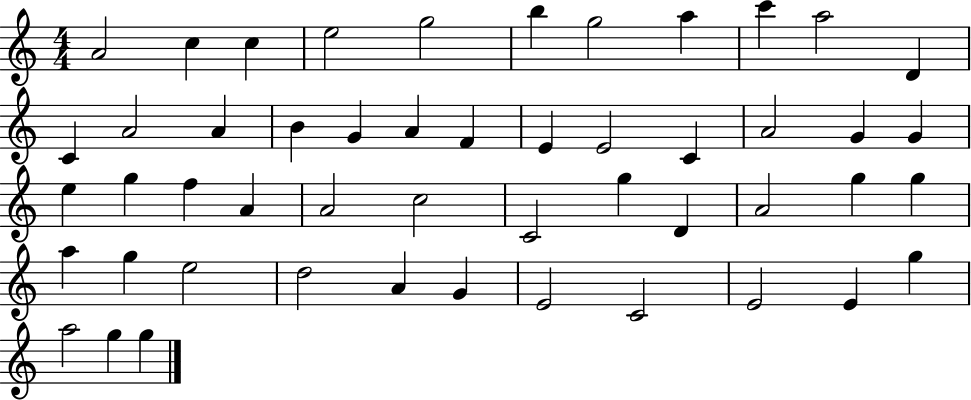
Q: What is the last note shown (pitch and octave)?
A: G5